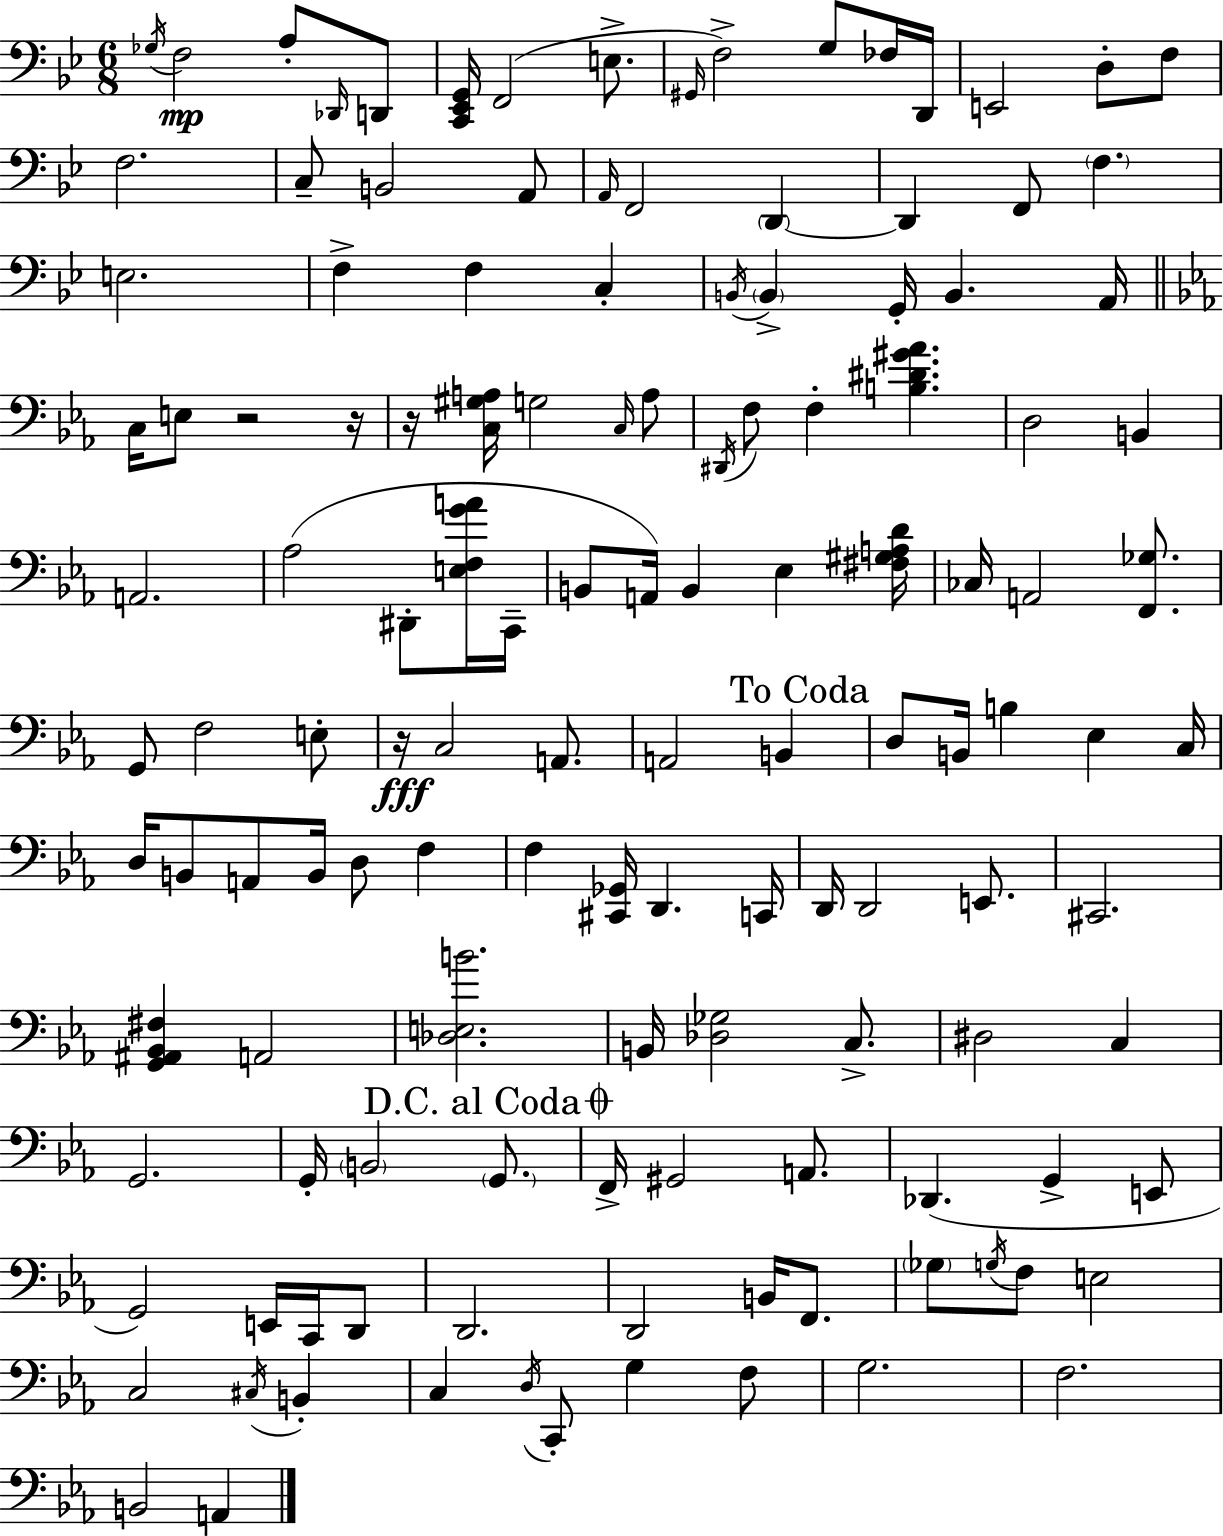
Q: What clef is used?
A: bass